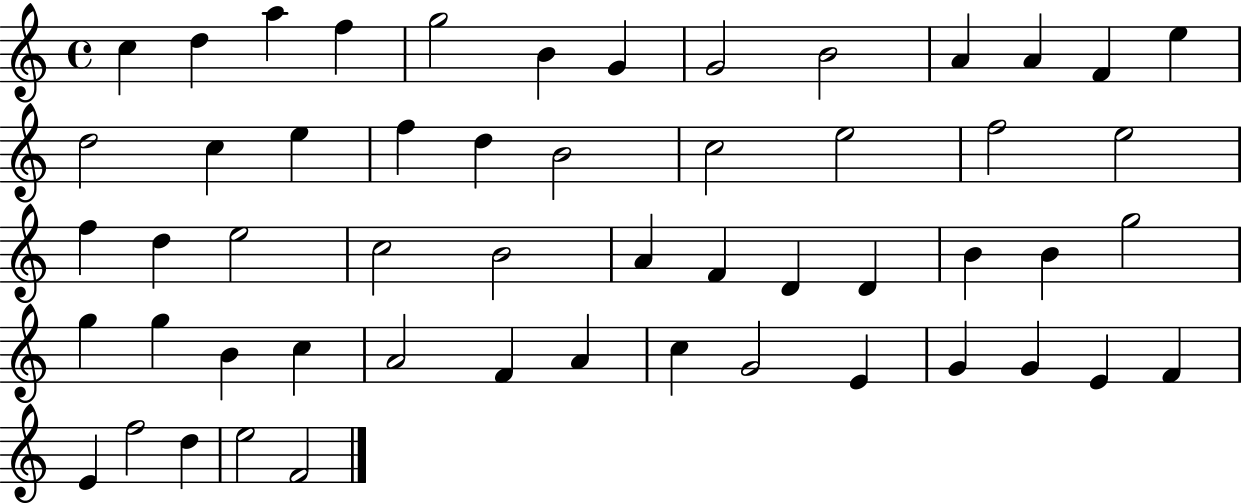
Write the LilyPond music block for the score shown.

{
  \clef treble
  \time 4/4
  \defaultTimeSignature
  \key c \major
  c''4 d''4 a''4 f''4 | g''2 b'4 g'4 | g'2 b'2 | a'4 a'4 f'4 e''4 | \break d''2 c''4 e''4 | f''4 d''4 b'2 | c''2 e''2 | f''2 e''2 | \break f''4 d''4 e''2 | c''2 b'2 | a'4 f'4 d'4 d'4 | b'4 b'4 g''2 | \break g''4 g''4 b'4 c''4 | a'2 f'4 a'4 | c''4 g'2 e'4 | g'4 g'4 e'4 f'4 | \break e'4 f''2 d''4 | e''2 f'2 | \bar "|."
}